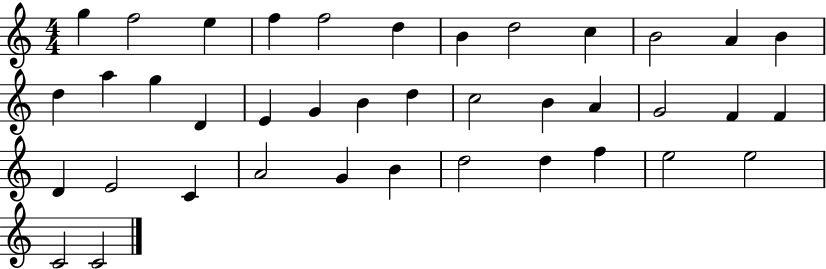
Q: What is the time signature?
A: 4/4